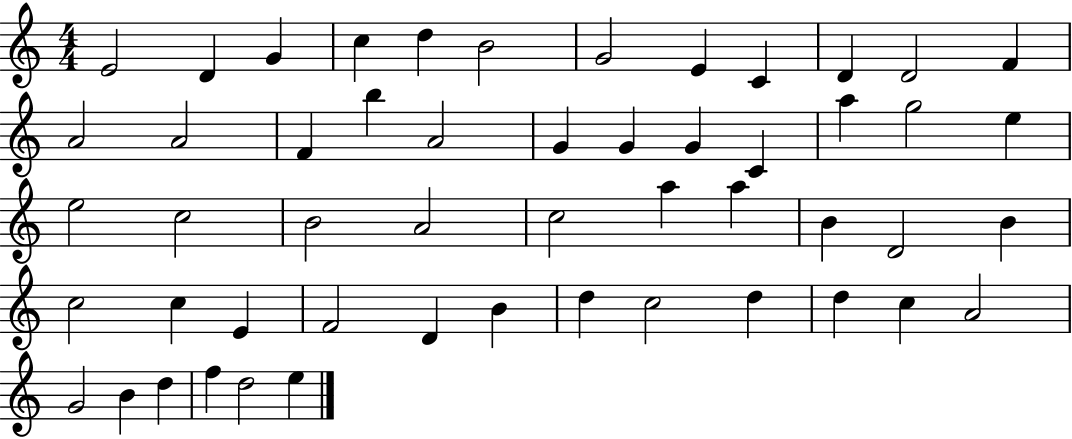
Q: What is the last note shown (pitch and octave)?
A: E5